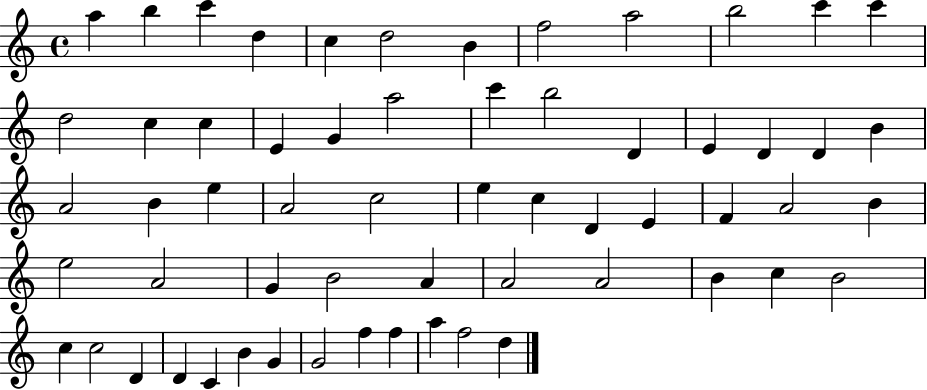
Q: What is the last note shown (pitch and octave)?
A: D5